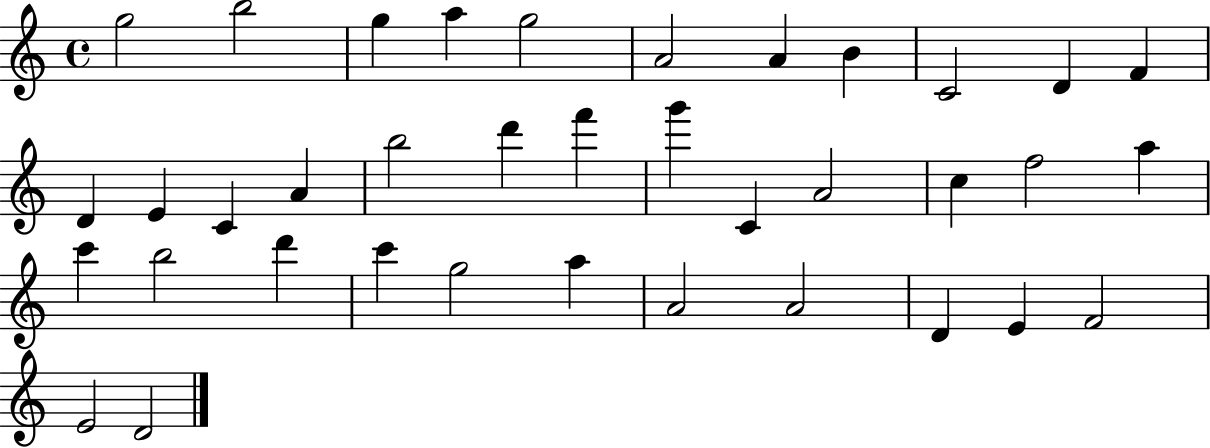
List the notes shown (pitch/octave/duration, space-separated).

G5/h B5/h G5/q A5/q G5/h A4/h A4/q B4/q C4/h D4/q F4/q D4/q E4/q C4/q A4/q B5/h D6/q F6/q G6/q C4/q A4/h C5/q F5/h A5/q C6/q B5/h D6/q C6/q G5/h A5/q A4/h A4/h D4/q E4/q F4/h E4/h D4/h